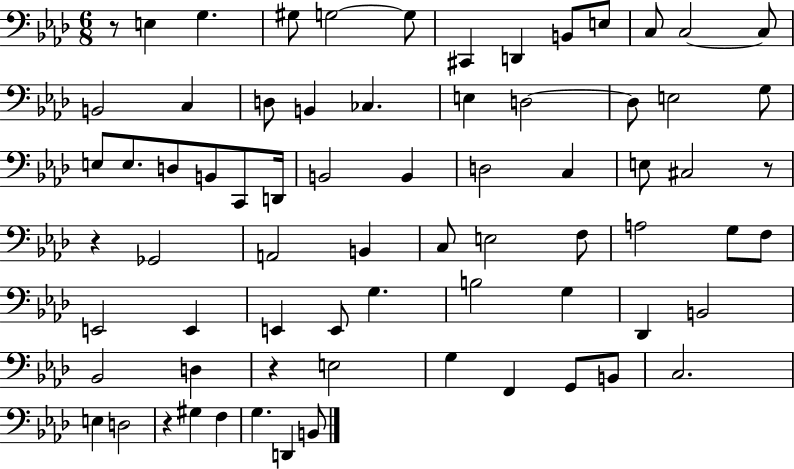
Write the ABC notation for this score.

X:1
T:
M:6/8
L:1/8
K:Ab clef=bass
z =E,2 G,3 | ^G, =G,4- =G, | ^C,,2 =D,,2 =B,, =E, | C, C,4- C, |
=B,,4 C,2 | =D, =B,,2 _C,3 | =E,2 =D,4- | =D, =E,4 G, |
=E, =E,3/2 =D, =B,, C,, =D,,/2 | =B,,4 =B,,2 | =D,4 C,2 | =E, ^C,4 z |
z2 _G,,4 | =A,,4 =B,,2 | C, =E,4 F, | =A,4 G, F, |
=E,,4 =E,,2 | =E,,2 =E,, G,3 | =B,4 G,2 | D,,2 =B,,4 |
B,,4 =D,2 | z2 =E,4 | G,2 F,,2 G,, =B,, | C,6 |
=E,2 =D,4 | z2 ^G,2 F,2 | G,3 =D,,2 =B,, |]